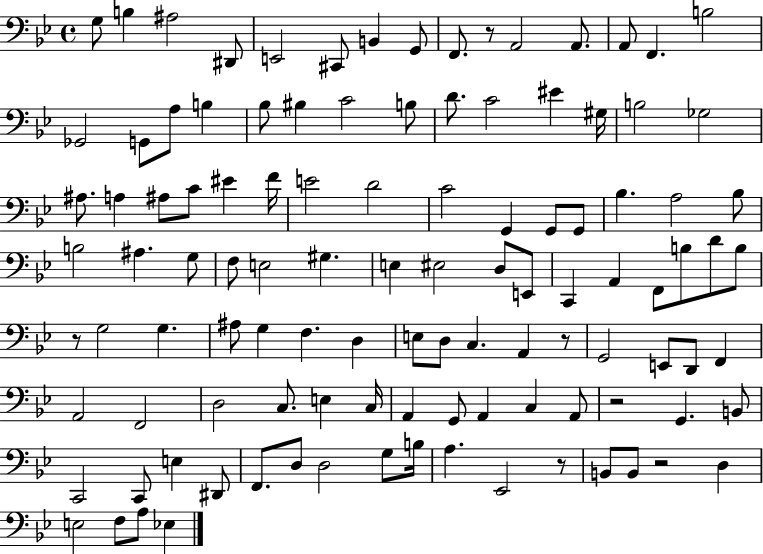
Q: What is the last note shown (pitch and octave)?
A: Eb3